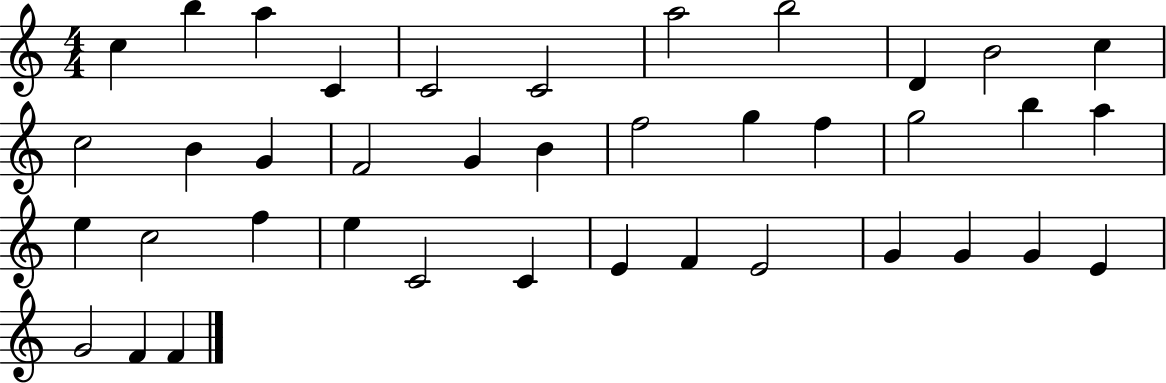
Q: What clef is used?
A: treble